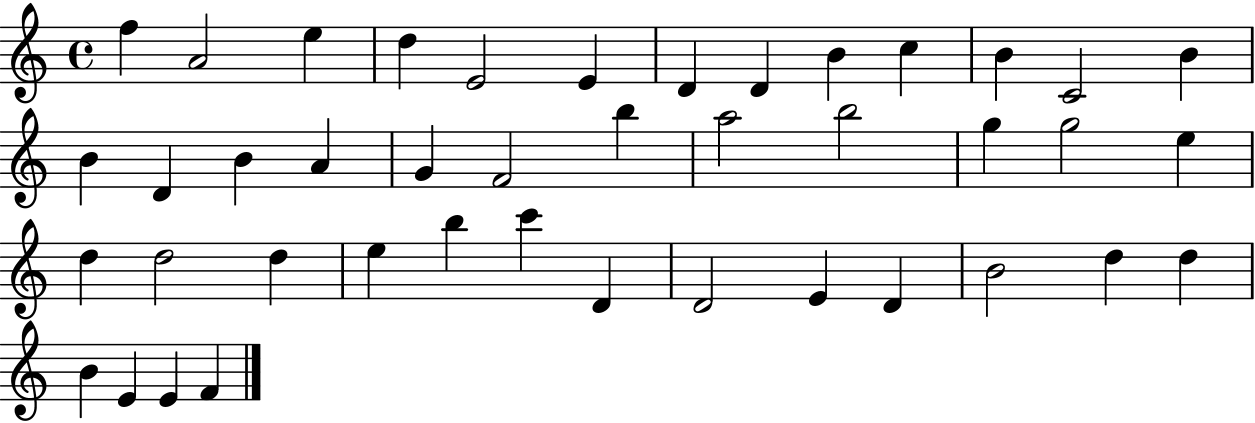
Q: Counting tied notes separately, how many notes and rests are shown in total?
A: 42